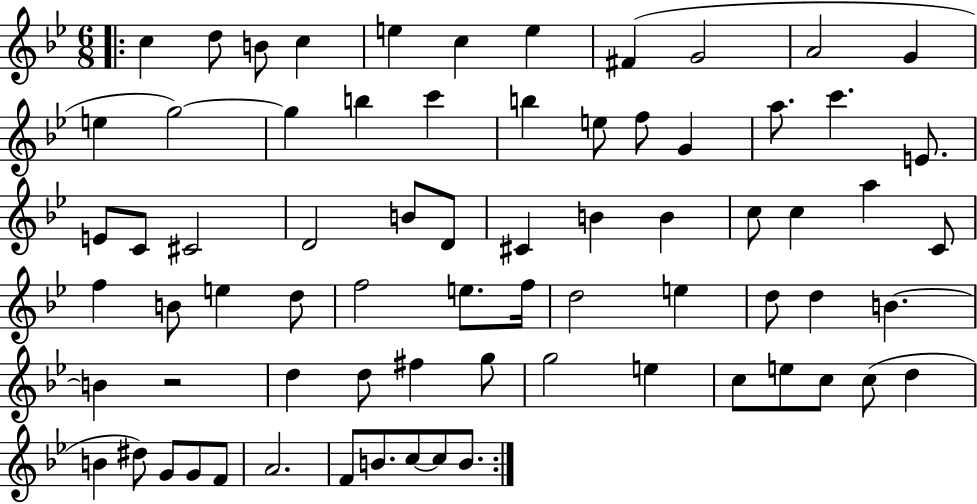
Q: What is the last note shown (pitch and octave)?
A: B4